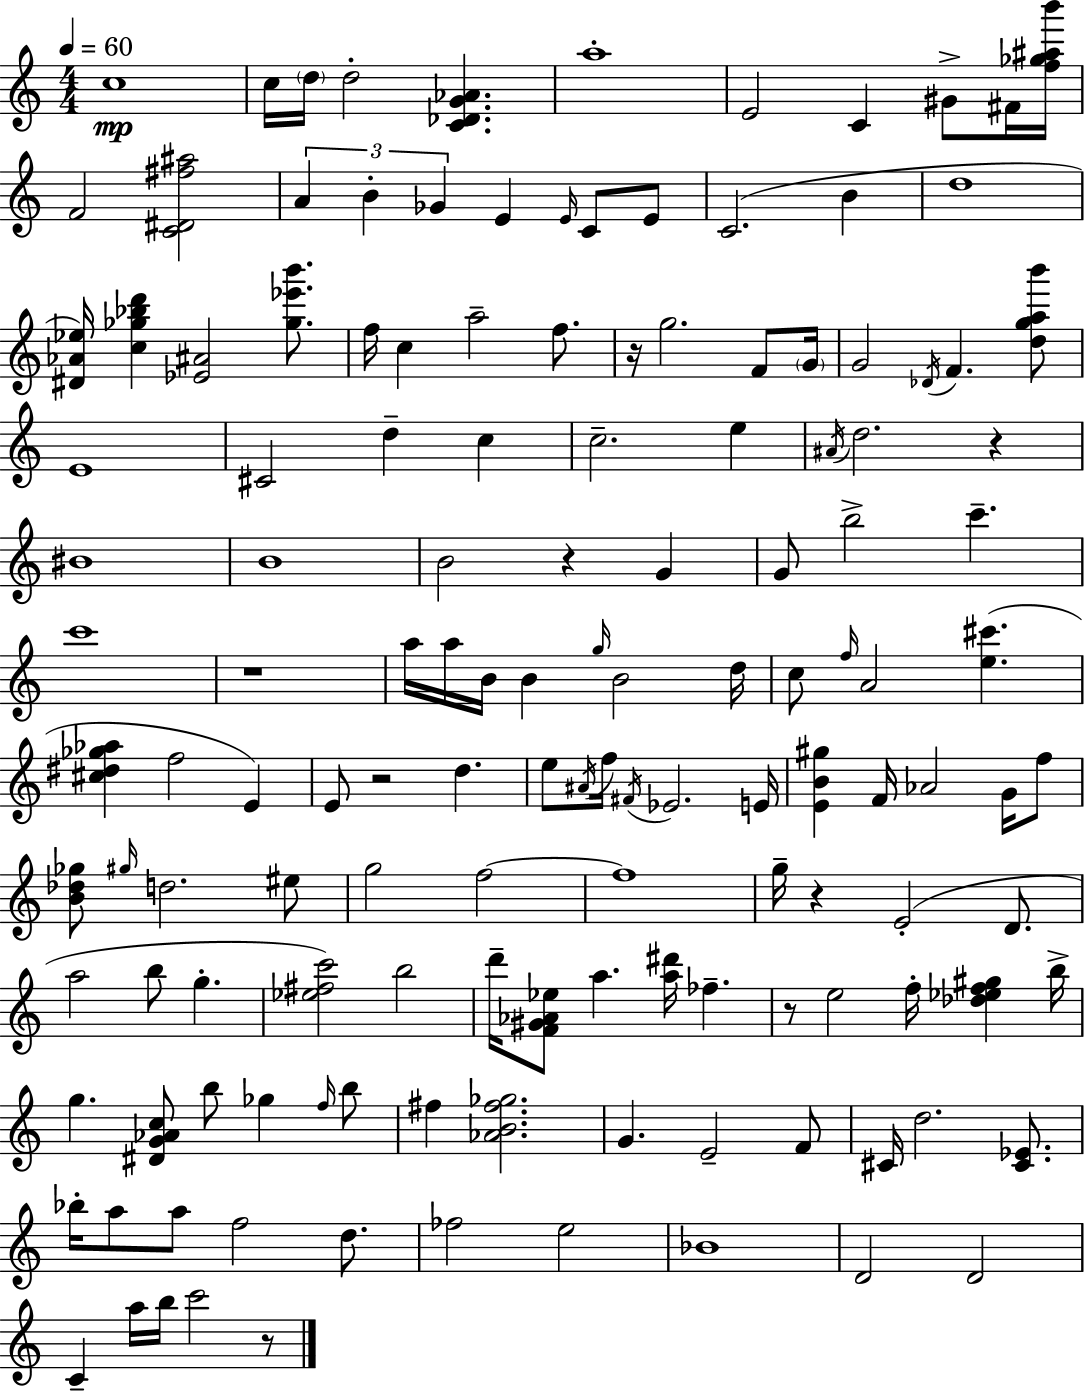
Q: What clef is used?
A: treble